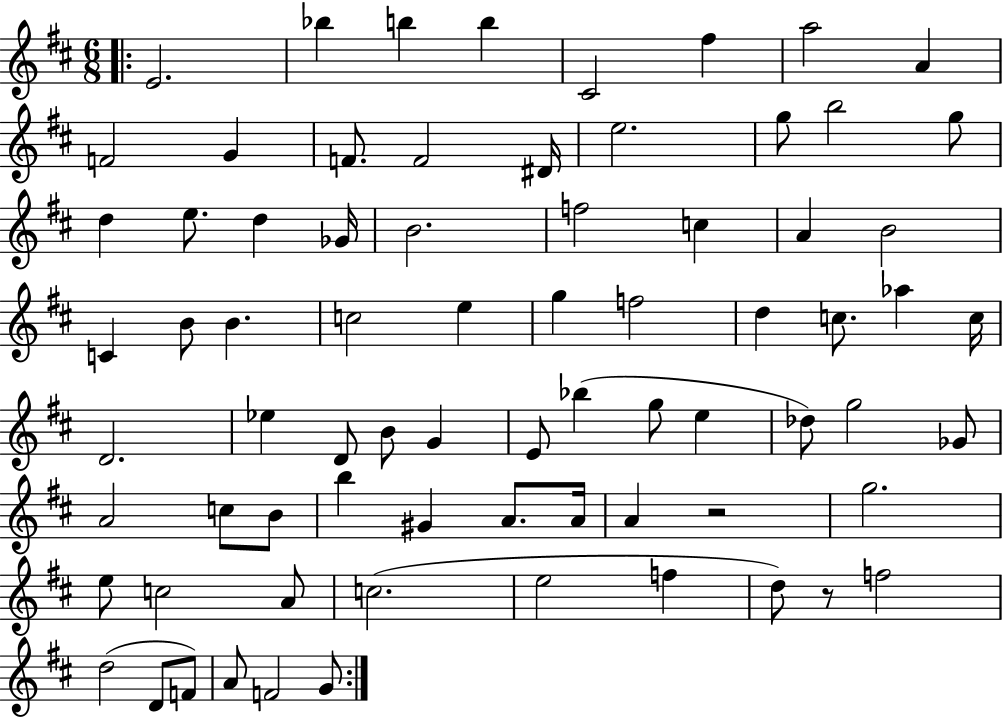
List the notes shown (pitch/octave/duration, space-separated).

E4/h. Bb5/q B5/q B5/q C#4/h F#5/q A5/h A4/q F4/h G4/q F4/e. F4/h D#4/s E5/h. G5/e B5/h G5/e D5/q E5/e. D5/q Gb4/s B4/h. F5/h C5/q A4/q B4/h C4/q B4/e B4/q. C5/h E5/q G5/q F5/h D5/q C5/e. Ab5/q C5/s D4/h. Eb5/q D4/e B4/e G4/q E4/e Bb5/q G5/e E5/q Db5/e G5/h Gb4/e A4/h C5/e B4/e B5/q G#4/q A4/e. A4/s A4/q R/h G5/h. E5/e C5/h A4/e C5/h. E5/h F5/q D5/e R/e F5/h D5/h D4/e F4/e A4/e F4/h G4/e